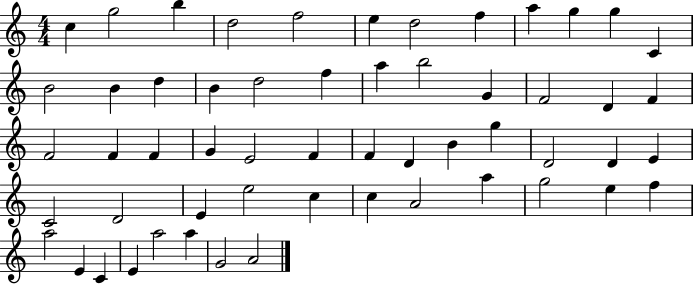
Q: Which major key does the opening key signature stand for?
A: C major